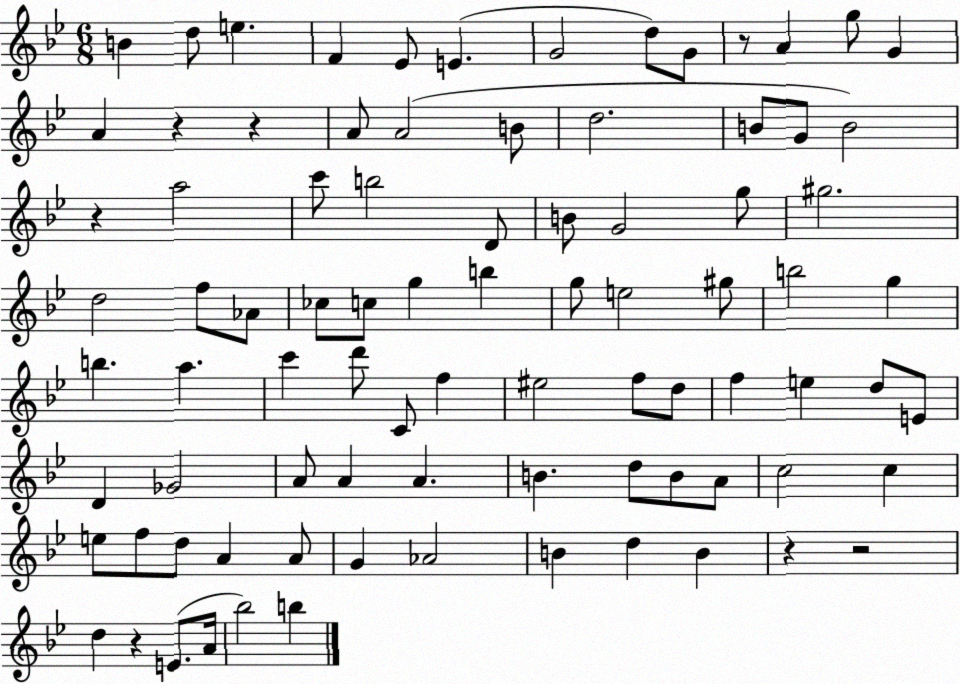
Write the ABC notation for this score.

X:1
T:
M:6/8
L:1/8
K:Bb
=B2 d =e3 | F2 E (=E3 | G4 d) G | z A2 g G2 |
A2 z2 z2 | A (A4 =B | d6 | =B G =B4) |
z2 a4 | c' =b4 D | =B G4 g | ^g6 |
d4 f _A | _c =c g2 =b2 | g =e4 ^g | =b4 g2 |
=b3 a3 | c'2 d' C f2 | ^e4 f d | f2 =e2 d =E |
D2 _G4 | A A2 A3 | =B3 d =B A | c4 c2 |
=e f d A2 A | G2 _A4 | =B2 d2 =B2 | z2 z4 |
d2 z2 (=E3/2 A/2 | b4) =b2 |]